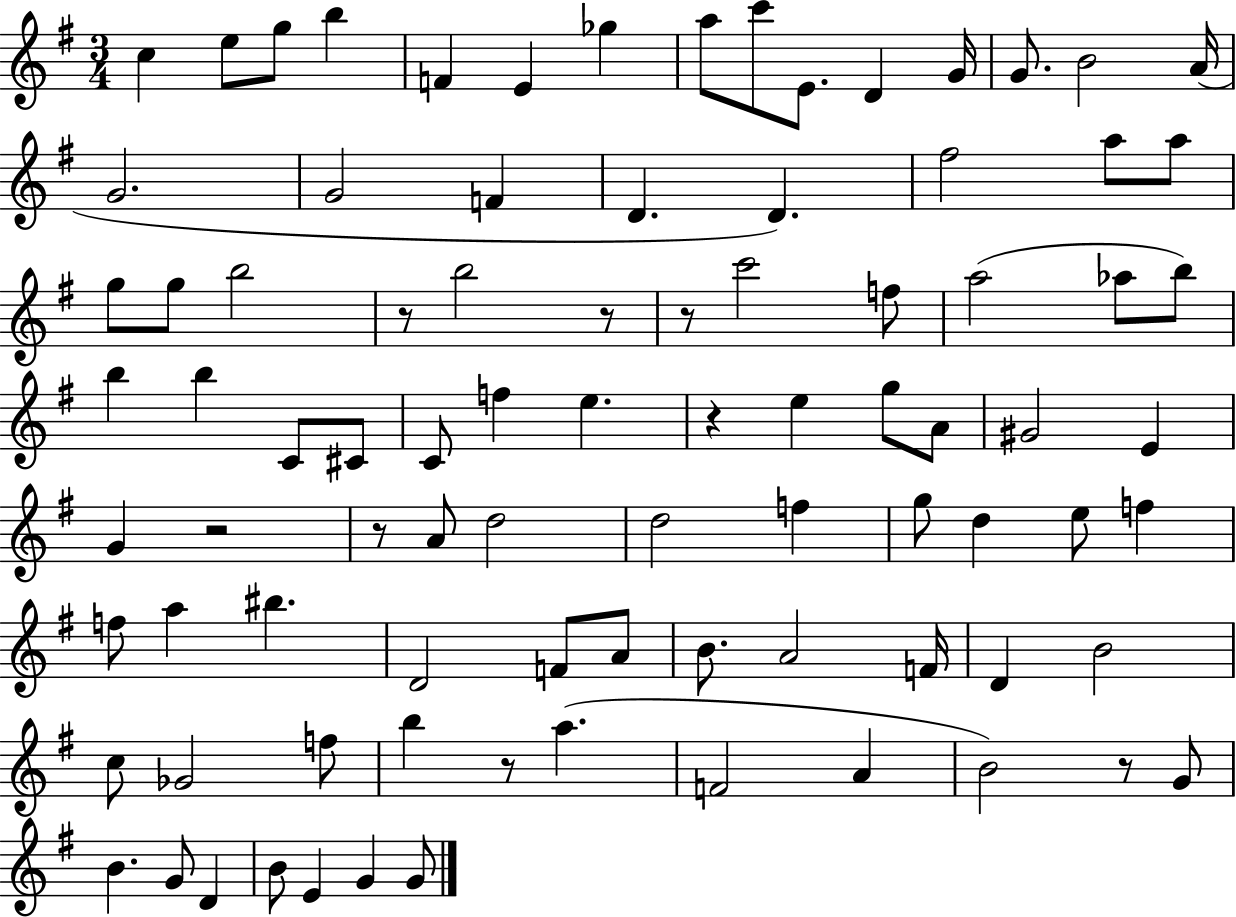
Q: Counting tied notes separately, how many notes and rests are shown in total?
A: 88